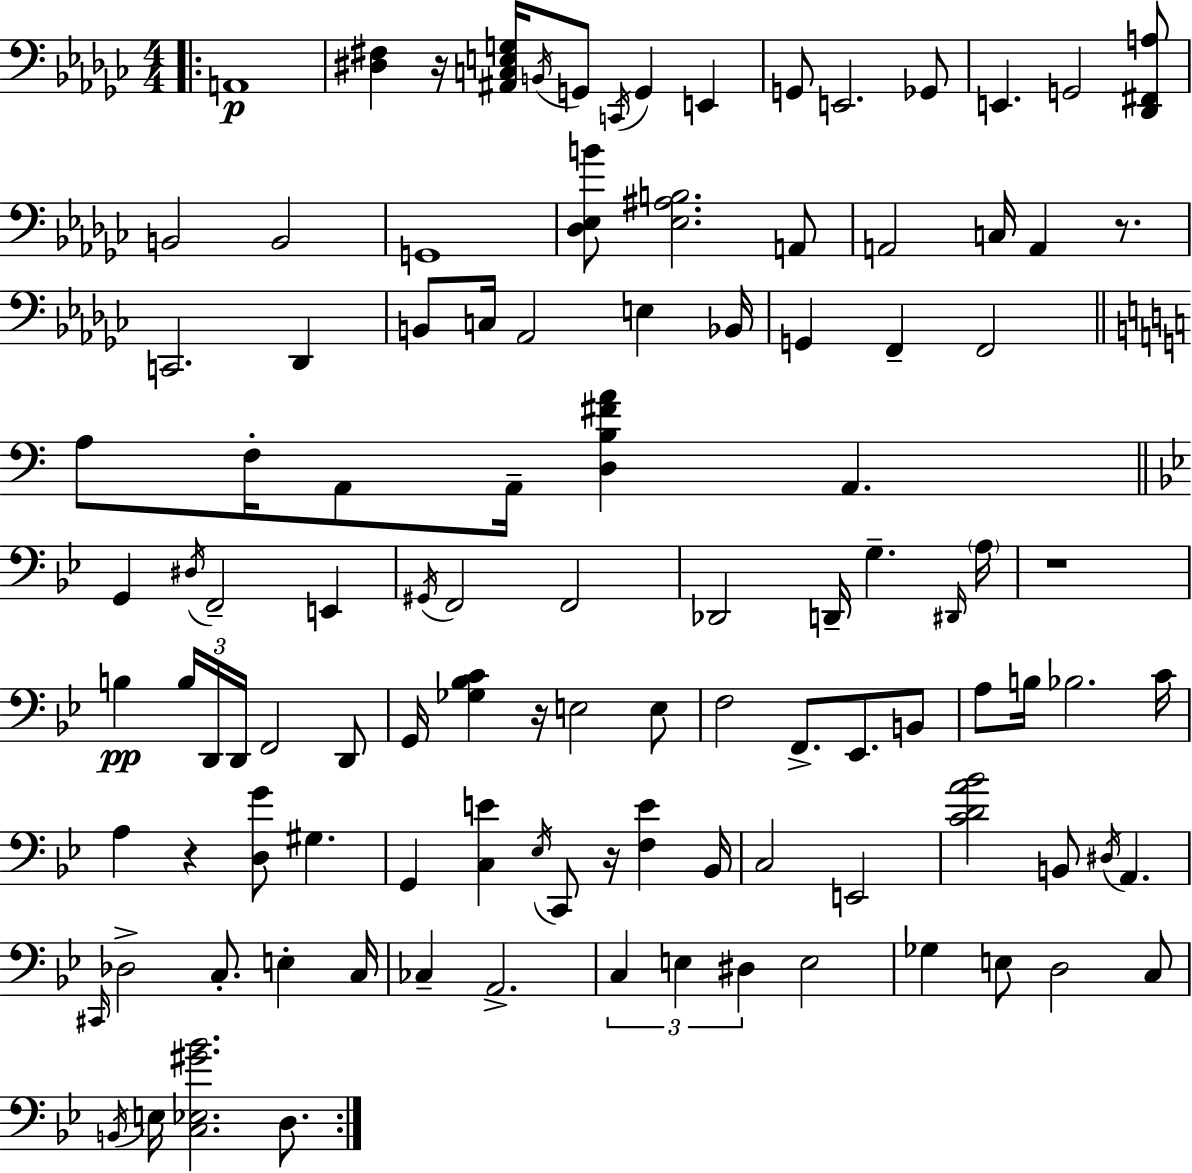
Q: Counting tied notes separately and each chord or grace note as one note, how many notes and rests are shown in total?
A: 109